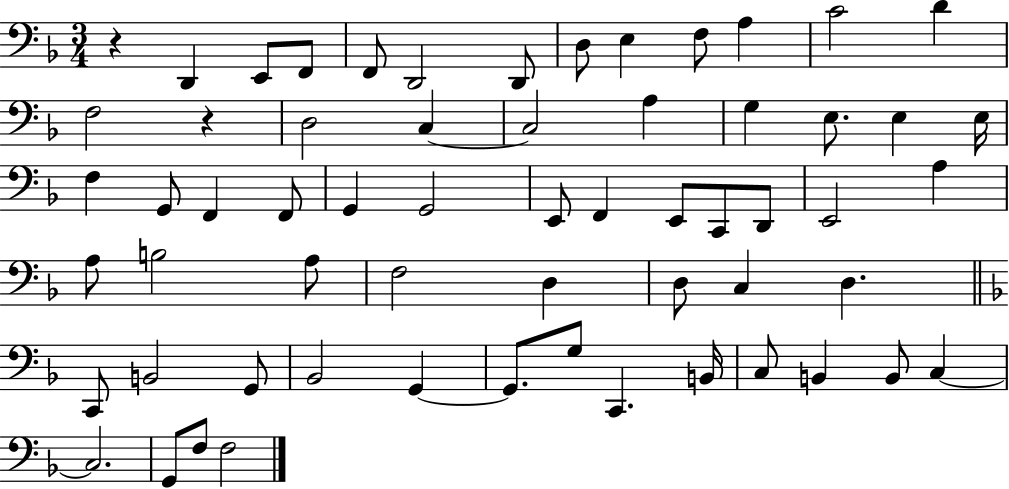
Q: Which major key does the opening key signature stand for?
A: F major